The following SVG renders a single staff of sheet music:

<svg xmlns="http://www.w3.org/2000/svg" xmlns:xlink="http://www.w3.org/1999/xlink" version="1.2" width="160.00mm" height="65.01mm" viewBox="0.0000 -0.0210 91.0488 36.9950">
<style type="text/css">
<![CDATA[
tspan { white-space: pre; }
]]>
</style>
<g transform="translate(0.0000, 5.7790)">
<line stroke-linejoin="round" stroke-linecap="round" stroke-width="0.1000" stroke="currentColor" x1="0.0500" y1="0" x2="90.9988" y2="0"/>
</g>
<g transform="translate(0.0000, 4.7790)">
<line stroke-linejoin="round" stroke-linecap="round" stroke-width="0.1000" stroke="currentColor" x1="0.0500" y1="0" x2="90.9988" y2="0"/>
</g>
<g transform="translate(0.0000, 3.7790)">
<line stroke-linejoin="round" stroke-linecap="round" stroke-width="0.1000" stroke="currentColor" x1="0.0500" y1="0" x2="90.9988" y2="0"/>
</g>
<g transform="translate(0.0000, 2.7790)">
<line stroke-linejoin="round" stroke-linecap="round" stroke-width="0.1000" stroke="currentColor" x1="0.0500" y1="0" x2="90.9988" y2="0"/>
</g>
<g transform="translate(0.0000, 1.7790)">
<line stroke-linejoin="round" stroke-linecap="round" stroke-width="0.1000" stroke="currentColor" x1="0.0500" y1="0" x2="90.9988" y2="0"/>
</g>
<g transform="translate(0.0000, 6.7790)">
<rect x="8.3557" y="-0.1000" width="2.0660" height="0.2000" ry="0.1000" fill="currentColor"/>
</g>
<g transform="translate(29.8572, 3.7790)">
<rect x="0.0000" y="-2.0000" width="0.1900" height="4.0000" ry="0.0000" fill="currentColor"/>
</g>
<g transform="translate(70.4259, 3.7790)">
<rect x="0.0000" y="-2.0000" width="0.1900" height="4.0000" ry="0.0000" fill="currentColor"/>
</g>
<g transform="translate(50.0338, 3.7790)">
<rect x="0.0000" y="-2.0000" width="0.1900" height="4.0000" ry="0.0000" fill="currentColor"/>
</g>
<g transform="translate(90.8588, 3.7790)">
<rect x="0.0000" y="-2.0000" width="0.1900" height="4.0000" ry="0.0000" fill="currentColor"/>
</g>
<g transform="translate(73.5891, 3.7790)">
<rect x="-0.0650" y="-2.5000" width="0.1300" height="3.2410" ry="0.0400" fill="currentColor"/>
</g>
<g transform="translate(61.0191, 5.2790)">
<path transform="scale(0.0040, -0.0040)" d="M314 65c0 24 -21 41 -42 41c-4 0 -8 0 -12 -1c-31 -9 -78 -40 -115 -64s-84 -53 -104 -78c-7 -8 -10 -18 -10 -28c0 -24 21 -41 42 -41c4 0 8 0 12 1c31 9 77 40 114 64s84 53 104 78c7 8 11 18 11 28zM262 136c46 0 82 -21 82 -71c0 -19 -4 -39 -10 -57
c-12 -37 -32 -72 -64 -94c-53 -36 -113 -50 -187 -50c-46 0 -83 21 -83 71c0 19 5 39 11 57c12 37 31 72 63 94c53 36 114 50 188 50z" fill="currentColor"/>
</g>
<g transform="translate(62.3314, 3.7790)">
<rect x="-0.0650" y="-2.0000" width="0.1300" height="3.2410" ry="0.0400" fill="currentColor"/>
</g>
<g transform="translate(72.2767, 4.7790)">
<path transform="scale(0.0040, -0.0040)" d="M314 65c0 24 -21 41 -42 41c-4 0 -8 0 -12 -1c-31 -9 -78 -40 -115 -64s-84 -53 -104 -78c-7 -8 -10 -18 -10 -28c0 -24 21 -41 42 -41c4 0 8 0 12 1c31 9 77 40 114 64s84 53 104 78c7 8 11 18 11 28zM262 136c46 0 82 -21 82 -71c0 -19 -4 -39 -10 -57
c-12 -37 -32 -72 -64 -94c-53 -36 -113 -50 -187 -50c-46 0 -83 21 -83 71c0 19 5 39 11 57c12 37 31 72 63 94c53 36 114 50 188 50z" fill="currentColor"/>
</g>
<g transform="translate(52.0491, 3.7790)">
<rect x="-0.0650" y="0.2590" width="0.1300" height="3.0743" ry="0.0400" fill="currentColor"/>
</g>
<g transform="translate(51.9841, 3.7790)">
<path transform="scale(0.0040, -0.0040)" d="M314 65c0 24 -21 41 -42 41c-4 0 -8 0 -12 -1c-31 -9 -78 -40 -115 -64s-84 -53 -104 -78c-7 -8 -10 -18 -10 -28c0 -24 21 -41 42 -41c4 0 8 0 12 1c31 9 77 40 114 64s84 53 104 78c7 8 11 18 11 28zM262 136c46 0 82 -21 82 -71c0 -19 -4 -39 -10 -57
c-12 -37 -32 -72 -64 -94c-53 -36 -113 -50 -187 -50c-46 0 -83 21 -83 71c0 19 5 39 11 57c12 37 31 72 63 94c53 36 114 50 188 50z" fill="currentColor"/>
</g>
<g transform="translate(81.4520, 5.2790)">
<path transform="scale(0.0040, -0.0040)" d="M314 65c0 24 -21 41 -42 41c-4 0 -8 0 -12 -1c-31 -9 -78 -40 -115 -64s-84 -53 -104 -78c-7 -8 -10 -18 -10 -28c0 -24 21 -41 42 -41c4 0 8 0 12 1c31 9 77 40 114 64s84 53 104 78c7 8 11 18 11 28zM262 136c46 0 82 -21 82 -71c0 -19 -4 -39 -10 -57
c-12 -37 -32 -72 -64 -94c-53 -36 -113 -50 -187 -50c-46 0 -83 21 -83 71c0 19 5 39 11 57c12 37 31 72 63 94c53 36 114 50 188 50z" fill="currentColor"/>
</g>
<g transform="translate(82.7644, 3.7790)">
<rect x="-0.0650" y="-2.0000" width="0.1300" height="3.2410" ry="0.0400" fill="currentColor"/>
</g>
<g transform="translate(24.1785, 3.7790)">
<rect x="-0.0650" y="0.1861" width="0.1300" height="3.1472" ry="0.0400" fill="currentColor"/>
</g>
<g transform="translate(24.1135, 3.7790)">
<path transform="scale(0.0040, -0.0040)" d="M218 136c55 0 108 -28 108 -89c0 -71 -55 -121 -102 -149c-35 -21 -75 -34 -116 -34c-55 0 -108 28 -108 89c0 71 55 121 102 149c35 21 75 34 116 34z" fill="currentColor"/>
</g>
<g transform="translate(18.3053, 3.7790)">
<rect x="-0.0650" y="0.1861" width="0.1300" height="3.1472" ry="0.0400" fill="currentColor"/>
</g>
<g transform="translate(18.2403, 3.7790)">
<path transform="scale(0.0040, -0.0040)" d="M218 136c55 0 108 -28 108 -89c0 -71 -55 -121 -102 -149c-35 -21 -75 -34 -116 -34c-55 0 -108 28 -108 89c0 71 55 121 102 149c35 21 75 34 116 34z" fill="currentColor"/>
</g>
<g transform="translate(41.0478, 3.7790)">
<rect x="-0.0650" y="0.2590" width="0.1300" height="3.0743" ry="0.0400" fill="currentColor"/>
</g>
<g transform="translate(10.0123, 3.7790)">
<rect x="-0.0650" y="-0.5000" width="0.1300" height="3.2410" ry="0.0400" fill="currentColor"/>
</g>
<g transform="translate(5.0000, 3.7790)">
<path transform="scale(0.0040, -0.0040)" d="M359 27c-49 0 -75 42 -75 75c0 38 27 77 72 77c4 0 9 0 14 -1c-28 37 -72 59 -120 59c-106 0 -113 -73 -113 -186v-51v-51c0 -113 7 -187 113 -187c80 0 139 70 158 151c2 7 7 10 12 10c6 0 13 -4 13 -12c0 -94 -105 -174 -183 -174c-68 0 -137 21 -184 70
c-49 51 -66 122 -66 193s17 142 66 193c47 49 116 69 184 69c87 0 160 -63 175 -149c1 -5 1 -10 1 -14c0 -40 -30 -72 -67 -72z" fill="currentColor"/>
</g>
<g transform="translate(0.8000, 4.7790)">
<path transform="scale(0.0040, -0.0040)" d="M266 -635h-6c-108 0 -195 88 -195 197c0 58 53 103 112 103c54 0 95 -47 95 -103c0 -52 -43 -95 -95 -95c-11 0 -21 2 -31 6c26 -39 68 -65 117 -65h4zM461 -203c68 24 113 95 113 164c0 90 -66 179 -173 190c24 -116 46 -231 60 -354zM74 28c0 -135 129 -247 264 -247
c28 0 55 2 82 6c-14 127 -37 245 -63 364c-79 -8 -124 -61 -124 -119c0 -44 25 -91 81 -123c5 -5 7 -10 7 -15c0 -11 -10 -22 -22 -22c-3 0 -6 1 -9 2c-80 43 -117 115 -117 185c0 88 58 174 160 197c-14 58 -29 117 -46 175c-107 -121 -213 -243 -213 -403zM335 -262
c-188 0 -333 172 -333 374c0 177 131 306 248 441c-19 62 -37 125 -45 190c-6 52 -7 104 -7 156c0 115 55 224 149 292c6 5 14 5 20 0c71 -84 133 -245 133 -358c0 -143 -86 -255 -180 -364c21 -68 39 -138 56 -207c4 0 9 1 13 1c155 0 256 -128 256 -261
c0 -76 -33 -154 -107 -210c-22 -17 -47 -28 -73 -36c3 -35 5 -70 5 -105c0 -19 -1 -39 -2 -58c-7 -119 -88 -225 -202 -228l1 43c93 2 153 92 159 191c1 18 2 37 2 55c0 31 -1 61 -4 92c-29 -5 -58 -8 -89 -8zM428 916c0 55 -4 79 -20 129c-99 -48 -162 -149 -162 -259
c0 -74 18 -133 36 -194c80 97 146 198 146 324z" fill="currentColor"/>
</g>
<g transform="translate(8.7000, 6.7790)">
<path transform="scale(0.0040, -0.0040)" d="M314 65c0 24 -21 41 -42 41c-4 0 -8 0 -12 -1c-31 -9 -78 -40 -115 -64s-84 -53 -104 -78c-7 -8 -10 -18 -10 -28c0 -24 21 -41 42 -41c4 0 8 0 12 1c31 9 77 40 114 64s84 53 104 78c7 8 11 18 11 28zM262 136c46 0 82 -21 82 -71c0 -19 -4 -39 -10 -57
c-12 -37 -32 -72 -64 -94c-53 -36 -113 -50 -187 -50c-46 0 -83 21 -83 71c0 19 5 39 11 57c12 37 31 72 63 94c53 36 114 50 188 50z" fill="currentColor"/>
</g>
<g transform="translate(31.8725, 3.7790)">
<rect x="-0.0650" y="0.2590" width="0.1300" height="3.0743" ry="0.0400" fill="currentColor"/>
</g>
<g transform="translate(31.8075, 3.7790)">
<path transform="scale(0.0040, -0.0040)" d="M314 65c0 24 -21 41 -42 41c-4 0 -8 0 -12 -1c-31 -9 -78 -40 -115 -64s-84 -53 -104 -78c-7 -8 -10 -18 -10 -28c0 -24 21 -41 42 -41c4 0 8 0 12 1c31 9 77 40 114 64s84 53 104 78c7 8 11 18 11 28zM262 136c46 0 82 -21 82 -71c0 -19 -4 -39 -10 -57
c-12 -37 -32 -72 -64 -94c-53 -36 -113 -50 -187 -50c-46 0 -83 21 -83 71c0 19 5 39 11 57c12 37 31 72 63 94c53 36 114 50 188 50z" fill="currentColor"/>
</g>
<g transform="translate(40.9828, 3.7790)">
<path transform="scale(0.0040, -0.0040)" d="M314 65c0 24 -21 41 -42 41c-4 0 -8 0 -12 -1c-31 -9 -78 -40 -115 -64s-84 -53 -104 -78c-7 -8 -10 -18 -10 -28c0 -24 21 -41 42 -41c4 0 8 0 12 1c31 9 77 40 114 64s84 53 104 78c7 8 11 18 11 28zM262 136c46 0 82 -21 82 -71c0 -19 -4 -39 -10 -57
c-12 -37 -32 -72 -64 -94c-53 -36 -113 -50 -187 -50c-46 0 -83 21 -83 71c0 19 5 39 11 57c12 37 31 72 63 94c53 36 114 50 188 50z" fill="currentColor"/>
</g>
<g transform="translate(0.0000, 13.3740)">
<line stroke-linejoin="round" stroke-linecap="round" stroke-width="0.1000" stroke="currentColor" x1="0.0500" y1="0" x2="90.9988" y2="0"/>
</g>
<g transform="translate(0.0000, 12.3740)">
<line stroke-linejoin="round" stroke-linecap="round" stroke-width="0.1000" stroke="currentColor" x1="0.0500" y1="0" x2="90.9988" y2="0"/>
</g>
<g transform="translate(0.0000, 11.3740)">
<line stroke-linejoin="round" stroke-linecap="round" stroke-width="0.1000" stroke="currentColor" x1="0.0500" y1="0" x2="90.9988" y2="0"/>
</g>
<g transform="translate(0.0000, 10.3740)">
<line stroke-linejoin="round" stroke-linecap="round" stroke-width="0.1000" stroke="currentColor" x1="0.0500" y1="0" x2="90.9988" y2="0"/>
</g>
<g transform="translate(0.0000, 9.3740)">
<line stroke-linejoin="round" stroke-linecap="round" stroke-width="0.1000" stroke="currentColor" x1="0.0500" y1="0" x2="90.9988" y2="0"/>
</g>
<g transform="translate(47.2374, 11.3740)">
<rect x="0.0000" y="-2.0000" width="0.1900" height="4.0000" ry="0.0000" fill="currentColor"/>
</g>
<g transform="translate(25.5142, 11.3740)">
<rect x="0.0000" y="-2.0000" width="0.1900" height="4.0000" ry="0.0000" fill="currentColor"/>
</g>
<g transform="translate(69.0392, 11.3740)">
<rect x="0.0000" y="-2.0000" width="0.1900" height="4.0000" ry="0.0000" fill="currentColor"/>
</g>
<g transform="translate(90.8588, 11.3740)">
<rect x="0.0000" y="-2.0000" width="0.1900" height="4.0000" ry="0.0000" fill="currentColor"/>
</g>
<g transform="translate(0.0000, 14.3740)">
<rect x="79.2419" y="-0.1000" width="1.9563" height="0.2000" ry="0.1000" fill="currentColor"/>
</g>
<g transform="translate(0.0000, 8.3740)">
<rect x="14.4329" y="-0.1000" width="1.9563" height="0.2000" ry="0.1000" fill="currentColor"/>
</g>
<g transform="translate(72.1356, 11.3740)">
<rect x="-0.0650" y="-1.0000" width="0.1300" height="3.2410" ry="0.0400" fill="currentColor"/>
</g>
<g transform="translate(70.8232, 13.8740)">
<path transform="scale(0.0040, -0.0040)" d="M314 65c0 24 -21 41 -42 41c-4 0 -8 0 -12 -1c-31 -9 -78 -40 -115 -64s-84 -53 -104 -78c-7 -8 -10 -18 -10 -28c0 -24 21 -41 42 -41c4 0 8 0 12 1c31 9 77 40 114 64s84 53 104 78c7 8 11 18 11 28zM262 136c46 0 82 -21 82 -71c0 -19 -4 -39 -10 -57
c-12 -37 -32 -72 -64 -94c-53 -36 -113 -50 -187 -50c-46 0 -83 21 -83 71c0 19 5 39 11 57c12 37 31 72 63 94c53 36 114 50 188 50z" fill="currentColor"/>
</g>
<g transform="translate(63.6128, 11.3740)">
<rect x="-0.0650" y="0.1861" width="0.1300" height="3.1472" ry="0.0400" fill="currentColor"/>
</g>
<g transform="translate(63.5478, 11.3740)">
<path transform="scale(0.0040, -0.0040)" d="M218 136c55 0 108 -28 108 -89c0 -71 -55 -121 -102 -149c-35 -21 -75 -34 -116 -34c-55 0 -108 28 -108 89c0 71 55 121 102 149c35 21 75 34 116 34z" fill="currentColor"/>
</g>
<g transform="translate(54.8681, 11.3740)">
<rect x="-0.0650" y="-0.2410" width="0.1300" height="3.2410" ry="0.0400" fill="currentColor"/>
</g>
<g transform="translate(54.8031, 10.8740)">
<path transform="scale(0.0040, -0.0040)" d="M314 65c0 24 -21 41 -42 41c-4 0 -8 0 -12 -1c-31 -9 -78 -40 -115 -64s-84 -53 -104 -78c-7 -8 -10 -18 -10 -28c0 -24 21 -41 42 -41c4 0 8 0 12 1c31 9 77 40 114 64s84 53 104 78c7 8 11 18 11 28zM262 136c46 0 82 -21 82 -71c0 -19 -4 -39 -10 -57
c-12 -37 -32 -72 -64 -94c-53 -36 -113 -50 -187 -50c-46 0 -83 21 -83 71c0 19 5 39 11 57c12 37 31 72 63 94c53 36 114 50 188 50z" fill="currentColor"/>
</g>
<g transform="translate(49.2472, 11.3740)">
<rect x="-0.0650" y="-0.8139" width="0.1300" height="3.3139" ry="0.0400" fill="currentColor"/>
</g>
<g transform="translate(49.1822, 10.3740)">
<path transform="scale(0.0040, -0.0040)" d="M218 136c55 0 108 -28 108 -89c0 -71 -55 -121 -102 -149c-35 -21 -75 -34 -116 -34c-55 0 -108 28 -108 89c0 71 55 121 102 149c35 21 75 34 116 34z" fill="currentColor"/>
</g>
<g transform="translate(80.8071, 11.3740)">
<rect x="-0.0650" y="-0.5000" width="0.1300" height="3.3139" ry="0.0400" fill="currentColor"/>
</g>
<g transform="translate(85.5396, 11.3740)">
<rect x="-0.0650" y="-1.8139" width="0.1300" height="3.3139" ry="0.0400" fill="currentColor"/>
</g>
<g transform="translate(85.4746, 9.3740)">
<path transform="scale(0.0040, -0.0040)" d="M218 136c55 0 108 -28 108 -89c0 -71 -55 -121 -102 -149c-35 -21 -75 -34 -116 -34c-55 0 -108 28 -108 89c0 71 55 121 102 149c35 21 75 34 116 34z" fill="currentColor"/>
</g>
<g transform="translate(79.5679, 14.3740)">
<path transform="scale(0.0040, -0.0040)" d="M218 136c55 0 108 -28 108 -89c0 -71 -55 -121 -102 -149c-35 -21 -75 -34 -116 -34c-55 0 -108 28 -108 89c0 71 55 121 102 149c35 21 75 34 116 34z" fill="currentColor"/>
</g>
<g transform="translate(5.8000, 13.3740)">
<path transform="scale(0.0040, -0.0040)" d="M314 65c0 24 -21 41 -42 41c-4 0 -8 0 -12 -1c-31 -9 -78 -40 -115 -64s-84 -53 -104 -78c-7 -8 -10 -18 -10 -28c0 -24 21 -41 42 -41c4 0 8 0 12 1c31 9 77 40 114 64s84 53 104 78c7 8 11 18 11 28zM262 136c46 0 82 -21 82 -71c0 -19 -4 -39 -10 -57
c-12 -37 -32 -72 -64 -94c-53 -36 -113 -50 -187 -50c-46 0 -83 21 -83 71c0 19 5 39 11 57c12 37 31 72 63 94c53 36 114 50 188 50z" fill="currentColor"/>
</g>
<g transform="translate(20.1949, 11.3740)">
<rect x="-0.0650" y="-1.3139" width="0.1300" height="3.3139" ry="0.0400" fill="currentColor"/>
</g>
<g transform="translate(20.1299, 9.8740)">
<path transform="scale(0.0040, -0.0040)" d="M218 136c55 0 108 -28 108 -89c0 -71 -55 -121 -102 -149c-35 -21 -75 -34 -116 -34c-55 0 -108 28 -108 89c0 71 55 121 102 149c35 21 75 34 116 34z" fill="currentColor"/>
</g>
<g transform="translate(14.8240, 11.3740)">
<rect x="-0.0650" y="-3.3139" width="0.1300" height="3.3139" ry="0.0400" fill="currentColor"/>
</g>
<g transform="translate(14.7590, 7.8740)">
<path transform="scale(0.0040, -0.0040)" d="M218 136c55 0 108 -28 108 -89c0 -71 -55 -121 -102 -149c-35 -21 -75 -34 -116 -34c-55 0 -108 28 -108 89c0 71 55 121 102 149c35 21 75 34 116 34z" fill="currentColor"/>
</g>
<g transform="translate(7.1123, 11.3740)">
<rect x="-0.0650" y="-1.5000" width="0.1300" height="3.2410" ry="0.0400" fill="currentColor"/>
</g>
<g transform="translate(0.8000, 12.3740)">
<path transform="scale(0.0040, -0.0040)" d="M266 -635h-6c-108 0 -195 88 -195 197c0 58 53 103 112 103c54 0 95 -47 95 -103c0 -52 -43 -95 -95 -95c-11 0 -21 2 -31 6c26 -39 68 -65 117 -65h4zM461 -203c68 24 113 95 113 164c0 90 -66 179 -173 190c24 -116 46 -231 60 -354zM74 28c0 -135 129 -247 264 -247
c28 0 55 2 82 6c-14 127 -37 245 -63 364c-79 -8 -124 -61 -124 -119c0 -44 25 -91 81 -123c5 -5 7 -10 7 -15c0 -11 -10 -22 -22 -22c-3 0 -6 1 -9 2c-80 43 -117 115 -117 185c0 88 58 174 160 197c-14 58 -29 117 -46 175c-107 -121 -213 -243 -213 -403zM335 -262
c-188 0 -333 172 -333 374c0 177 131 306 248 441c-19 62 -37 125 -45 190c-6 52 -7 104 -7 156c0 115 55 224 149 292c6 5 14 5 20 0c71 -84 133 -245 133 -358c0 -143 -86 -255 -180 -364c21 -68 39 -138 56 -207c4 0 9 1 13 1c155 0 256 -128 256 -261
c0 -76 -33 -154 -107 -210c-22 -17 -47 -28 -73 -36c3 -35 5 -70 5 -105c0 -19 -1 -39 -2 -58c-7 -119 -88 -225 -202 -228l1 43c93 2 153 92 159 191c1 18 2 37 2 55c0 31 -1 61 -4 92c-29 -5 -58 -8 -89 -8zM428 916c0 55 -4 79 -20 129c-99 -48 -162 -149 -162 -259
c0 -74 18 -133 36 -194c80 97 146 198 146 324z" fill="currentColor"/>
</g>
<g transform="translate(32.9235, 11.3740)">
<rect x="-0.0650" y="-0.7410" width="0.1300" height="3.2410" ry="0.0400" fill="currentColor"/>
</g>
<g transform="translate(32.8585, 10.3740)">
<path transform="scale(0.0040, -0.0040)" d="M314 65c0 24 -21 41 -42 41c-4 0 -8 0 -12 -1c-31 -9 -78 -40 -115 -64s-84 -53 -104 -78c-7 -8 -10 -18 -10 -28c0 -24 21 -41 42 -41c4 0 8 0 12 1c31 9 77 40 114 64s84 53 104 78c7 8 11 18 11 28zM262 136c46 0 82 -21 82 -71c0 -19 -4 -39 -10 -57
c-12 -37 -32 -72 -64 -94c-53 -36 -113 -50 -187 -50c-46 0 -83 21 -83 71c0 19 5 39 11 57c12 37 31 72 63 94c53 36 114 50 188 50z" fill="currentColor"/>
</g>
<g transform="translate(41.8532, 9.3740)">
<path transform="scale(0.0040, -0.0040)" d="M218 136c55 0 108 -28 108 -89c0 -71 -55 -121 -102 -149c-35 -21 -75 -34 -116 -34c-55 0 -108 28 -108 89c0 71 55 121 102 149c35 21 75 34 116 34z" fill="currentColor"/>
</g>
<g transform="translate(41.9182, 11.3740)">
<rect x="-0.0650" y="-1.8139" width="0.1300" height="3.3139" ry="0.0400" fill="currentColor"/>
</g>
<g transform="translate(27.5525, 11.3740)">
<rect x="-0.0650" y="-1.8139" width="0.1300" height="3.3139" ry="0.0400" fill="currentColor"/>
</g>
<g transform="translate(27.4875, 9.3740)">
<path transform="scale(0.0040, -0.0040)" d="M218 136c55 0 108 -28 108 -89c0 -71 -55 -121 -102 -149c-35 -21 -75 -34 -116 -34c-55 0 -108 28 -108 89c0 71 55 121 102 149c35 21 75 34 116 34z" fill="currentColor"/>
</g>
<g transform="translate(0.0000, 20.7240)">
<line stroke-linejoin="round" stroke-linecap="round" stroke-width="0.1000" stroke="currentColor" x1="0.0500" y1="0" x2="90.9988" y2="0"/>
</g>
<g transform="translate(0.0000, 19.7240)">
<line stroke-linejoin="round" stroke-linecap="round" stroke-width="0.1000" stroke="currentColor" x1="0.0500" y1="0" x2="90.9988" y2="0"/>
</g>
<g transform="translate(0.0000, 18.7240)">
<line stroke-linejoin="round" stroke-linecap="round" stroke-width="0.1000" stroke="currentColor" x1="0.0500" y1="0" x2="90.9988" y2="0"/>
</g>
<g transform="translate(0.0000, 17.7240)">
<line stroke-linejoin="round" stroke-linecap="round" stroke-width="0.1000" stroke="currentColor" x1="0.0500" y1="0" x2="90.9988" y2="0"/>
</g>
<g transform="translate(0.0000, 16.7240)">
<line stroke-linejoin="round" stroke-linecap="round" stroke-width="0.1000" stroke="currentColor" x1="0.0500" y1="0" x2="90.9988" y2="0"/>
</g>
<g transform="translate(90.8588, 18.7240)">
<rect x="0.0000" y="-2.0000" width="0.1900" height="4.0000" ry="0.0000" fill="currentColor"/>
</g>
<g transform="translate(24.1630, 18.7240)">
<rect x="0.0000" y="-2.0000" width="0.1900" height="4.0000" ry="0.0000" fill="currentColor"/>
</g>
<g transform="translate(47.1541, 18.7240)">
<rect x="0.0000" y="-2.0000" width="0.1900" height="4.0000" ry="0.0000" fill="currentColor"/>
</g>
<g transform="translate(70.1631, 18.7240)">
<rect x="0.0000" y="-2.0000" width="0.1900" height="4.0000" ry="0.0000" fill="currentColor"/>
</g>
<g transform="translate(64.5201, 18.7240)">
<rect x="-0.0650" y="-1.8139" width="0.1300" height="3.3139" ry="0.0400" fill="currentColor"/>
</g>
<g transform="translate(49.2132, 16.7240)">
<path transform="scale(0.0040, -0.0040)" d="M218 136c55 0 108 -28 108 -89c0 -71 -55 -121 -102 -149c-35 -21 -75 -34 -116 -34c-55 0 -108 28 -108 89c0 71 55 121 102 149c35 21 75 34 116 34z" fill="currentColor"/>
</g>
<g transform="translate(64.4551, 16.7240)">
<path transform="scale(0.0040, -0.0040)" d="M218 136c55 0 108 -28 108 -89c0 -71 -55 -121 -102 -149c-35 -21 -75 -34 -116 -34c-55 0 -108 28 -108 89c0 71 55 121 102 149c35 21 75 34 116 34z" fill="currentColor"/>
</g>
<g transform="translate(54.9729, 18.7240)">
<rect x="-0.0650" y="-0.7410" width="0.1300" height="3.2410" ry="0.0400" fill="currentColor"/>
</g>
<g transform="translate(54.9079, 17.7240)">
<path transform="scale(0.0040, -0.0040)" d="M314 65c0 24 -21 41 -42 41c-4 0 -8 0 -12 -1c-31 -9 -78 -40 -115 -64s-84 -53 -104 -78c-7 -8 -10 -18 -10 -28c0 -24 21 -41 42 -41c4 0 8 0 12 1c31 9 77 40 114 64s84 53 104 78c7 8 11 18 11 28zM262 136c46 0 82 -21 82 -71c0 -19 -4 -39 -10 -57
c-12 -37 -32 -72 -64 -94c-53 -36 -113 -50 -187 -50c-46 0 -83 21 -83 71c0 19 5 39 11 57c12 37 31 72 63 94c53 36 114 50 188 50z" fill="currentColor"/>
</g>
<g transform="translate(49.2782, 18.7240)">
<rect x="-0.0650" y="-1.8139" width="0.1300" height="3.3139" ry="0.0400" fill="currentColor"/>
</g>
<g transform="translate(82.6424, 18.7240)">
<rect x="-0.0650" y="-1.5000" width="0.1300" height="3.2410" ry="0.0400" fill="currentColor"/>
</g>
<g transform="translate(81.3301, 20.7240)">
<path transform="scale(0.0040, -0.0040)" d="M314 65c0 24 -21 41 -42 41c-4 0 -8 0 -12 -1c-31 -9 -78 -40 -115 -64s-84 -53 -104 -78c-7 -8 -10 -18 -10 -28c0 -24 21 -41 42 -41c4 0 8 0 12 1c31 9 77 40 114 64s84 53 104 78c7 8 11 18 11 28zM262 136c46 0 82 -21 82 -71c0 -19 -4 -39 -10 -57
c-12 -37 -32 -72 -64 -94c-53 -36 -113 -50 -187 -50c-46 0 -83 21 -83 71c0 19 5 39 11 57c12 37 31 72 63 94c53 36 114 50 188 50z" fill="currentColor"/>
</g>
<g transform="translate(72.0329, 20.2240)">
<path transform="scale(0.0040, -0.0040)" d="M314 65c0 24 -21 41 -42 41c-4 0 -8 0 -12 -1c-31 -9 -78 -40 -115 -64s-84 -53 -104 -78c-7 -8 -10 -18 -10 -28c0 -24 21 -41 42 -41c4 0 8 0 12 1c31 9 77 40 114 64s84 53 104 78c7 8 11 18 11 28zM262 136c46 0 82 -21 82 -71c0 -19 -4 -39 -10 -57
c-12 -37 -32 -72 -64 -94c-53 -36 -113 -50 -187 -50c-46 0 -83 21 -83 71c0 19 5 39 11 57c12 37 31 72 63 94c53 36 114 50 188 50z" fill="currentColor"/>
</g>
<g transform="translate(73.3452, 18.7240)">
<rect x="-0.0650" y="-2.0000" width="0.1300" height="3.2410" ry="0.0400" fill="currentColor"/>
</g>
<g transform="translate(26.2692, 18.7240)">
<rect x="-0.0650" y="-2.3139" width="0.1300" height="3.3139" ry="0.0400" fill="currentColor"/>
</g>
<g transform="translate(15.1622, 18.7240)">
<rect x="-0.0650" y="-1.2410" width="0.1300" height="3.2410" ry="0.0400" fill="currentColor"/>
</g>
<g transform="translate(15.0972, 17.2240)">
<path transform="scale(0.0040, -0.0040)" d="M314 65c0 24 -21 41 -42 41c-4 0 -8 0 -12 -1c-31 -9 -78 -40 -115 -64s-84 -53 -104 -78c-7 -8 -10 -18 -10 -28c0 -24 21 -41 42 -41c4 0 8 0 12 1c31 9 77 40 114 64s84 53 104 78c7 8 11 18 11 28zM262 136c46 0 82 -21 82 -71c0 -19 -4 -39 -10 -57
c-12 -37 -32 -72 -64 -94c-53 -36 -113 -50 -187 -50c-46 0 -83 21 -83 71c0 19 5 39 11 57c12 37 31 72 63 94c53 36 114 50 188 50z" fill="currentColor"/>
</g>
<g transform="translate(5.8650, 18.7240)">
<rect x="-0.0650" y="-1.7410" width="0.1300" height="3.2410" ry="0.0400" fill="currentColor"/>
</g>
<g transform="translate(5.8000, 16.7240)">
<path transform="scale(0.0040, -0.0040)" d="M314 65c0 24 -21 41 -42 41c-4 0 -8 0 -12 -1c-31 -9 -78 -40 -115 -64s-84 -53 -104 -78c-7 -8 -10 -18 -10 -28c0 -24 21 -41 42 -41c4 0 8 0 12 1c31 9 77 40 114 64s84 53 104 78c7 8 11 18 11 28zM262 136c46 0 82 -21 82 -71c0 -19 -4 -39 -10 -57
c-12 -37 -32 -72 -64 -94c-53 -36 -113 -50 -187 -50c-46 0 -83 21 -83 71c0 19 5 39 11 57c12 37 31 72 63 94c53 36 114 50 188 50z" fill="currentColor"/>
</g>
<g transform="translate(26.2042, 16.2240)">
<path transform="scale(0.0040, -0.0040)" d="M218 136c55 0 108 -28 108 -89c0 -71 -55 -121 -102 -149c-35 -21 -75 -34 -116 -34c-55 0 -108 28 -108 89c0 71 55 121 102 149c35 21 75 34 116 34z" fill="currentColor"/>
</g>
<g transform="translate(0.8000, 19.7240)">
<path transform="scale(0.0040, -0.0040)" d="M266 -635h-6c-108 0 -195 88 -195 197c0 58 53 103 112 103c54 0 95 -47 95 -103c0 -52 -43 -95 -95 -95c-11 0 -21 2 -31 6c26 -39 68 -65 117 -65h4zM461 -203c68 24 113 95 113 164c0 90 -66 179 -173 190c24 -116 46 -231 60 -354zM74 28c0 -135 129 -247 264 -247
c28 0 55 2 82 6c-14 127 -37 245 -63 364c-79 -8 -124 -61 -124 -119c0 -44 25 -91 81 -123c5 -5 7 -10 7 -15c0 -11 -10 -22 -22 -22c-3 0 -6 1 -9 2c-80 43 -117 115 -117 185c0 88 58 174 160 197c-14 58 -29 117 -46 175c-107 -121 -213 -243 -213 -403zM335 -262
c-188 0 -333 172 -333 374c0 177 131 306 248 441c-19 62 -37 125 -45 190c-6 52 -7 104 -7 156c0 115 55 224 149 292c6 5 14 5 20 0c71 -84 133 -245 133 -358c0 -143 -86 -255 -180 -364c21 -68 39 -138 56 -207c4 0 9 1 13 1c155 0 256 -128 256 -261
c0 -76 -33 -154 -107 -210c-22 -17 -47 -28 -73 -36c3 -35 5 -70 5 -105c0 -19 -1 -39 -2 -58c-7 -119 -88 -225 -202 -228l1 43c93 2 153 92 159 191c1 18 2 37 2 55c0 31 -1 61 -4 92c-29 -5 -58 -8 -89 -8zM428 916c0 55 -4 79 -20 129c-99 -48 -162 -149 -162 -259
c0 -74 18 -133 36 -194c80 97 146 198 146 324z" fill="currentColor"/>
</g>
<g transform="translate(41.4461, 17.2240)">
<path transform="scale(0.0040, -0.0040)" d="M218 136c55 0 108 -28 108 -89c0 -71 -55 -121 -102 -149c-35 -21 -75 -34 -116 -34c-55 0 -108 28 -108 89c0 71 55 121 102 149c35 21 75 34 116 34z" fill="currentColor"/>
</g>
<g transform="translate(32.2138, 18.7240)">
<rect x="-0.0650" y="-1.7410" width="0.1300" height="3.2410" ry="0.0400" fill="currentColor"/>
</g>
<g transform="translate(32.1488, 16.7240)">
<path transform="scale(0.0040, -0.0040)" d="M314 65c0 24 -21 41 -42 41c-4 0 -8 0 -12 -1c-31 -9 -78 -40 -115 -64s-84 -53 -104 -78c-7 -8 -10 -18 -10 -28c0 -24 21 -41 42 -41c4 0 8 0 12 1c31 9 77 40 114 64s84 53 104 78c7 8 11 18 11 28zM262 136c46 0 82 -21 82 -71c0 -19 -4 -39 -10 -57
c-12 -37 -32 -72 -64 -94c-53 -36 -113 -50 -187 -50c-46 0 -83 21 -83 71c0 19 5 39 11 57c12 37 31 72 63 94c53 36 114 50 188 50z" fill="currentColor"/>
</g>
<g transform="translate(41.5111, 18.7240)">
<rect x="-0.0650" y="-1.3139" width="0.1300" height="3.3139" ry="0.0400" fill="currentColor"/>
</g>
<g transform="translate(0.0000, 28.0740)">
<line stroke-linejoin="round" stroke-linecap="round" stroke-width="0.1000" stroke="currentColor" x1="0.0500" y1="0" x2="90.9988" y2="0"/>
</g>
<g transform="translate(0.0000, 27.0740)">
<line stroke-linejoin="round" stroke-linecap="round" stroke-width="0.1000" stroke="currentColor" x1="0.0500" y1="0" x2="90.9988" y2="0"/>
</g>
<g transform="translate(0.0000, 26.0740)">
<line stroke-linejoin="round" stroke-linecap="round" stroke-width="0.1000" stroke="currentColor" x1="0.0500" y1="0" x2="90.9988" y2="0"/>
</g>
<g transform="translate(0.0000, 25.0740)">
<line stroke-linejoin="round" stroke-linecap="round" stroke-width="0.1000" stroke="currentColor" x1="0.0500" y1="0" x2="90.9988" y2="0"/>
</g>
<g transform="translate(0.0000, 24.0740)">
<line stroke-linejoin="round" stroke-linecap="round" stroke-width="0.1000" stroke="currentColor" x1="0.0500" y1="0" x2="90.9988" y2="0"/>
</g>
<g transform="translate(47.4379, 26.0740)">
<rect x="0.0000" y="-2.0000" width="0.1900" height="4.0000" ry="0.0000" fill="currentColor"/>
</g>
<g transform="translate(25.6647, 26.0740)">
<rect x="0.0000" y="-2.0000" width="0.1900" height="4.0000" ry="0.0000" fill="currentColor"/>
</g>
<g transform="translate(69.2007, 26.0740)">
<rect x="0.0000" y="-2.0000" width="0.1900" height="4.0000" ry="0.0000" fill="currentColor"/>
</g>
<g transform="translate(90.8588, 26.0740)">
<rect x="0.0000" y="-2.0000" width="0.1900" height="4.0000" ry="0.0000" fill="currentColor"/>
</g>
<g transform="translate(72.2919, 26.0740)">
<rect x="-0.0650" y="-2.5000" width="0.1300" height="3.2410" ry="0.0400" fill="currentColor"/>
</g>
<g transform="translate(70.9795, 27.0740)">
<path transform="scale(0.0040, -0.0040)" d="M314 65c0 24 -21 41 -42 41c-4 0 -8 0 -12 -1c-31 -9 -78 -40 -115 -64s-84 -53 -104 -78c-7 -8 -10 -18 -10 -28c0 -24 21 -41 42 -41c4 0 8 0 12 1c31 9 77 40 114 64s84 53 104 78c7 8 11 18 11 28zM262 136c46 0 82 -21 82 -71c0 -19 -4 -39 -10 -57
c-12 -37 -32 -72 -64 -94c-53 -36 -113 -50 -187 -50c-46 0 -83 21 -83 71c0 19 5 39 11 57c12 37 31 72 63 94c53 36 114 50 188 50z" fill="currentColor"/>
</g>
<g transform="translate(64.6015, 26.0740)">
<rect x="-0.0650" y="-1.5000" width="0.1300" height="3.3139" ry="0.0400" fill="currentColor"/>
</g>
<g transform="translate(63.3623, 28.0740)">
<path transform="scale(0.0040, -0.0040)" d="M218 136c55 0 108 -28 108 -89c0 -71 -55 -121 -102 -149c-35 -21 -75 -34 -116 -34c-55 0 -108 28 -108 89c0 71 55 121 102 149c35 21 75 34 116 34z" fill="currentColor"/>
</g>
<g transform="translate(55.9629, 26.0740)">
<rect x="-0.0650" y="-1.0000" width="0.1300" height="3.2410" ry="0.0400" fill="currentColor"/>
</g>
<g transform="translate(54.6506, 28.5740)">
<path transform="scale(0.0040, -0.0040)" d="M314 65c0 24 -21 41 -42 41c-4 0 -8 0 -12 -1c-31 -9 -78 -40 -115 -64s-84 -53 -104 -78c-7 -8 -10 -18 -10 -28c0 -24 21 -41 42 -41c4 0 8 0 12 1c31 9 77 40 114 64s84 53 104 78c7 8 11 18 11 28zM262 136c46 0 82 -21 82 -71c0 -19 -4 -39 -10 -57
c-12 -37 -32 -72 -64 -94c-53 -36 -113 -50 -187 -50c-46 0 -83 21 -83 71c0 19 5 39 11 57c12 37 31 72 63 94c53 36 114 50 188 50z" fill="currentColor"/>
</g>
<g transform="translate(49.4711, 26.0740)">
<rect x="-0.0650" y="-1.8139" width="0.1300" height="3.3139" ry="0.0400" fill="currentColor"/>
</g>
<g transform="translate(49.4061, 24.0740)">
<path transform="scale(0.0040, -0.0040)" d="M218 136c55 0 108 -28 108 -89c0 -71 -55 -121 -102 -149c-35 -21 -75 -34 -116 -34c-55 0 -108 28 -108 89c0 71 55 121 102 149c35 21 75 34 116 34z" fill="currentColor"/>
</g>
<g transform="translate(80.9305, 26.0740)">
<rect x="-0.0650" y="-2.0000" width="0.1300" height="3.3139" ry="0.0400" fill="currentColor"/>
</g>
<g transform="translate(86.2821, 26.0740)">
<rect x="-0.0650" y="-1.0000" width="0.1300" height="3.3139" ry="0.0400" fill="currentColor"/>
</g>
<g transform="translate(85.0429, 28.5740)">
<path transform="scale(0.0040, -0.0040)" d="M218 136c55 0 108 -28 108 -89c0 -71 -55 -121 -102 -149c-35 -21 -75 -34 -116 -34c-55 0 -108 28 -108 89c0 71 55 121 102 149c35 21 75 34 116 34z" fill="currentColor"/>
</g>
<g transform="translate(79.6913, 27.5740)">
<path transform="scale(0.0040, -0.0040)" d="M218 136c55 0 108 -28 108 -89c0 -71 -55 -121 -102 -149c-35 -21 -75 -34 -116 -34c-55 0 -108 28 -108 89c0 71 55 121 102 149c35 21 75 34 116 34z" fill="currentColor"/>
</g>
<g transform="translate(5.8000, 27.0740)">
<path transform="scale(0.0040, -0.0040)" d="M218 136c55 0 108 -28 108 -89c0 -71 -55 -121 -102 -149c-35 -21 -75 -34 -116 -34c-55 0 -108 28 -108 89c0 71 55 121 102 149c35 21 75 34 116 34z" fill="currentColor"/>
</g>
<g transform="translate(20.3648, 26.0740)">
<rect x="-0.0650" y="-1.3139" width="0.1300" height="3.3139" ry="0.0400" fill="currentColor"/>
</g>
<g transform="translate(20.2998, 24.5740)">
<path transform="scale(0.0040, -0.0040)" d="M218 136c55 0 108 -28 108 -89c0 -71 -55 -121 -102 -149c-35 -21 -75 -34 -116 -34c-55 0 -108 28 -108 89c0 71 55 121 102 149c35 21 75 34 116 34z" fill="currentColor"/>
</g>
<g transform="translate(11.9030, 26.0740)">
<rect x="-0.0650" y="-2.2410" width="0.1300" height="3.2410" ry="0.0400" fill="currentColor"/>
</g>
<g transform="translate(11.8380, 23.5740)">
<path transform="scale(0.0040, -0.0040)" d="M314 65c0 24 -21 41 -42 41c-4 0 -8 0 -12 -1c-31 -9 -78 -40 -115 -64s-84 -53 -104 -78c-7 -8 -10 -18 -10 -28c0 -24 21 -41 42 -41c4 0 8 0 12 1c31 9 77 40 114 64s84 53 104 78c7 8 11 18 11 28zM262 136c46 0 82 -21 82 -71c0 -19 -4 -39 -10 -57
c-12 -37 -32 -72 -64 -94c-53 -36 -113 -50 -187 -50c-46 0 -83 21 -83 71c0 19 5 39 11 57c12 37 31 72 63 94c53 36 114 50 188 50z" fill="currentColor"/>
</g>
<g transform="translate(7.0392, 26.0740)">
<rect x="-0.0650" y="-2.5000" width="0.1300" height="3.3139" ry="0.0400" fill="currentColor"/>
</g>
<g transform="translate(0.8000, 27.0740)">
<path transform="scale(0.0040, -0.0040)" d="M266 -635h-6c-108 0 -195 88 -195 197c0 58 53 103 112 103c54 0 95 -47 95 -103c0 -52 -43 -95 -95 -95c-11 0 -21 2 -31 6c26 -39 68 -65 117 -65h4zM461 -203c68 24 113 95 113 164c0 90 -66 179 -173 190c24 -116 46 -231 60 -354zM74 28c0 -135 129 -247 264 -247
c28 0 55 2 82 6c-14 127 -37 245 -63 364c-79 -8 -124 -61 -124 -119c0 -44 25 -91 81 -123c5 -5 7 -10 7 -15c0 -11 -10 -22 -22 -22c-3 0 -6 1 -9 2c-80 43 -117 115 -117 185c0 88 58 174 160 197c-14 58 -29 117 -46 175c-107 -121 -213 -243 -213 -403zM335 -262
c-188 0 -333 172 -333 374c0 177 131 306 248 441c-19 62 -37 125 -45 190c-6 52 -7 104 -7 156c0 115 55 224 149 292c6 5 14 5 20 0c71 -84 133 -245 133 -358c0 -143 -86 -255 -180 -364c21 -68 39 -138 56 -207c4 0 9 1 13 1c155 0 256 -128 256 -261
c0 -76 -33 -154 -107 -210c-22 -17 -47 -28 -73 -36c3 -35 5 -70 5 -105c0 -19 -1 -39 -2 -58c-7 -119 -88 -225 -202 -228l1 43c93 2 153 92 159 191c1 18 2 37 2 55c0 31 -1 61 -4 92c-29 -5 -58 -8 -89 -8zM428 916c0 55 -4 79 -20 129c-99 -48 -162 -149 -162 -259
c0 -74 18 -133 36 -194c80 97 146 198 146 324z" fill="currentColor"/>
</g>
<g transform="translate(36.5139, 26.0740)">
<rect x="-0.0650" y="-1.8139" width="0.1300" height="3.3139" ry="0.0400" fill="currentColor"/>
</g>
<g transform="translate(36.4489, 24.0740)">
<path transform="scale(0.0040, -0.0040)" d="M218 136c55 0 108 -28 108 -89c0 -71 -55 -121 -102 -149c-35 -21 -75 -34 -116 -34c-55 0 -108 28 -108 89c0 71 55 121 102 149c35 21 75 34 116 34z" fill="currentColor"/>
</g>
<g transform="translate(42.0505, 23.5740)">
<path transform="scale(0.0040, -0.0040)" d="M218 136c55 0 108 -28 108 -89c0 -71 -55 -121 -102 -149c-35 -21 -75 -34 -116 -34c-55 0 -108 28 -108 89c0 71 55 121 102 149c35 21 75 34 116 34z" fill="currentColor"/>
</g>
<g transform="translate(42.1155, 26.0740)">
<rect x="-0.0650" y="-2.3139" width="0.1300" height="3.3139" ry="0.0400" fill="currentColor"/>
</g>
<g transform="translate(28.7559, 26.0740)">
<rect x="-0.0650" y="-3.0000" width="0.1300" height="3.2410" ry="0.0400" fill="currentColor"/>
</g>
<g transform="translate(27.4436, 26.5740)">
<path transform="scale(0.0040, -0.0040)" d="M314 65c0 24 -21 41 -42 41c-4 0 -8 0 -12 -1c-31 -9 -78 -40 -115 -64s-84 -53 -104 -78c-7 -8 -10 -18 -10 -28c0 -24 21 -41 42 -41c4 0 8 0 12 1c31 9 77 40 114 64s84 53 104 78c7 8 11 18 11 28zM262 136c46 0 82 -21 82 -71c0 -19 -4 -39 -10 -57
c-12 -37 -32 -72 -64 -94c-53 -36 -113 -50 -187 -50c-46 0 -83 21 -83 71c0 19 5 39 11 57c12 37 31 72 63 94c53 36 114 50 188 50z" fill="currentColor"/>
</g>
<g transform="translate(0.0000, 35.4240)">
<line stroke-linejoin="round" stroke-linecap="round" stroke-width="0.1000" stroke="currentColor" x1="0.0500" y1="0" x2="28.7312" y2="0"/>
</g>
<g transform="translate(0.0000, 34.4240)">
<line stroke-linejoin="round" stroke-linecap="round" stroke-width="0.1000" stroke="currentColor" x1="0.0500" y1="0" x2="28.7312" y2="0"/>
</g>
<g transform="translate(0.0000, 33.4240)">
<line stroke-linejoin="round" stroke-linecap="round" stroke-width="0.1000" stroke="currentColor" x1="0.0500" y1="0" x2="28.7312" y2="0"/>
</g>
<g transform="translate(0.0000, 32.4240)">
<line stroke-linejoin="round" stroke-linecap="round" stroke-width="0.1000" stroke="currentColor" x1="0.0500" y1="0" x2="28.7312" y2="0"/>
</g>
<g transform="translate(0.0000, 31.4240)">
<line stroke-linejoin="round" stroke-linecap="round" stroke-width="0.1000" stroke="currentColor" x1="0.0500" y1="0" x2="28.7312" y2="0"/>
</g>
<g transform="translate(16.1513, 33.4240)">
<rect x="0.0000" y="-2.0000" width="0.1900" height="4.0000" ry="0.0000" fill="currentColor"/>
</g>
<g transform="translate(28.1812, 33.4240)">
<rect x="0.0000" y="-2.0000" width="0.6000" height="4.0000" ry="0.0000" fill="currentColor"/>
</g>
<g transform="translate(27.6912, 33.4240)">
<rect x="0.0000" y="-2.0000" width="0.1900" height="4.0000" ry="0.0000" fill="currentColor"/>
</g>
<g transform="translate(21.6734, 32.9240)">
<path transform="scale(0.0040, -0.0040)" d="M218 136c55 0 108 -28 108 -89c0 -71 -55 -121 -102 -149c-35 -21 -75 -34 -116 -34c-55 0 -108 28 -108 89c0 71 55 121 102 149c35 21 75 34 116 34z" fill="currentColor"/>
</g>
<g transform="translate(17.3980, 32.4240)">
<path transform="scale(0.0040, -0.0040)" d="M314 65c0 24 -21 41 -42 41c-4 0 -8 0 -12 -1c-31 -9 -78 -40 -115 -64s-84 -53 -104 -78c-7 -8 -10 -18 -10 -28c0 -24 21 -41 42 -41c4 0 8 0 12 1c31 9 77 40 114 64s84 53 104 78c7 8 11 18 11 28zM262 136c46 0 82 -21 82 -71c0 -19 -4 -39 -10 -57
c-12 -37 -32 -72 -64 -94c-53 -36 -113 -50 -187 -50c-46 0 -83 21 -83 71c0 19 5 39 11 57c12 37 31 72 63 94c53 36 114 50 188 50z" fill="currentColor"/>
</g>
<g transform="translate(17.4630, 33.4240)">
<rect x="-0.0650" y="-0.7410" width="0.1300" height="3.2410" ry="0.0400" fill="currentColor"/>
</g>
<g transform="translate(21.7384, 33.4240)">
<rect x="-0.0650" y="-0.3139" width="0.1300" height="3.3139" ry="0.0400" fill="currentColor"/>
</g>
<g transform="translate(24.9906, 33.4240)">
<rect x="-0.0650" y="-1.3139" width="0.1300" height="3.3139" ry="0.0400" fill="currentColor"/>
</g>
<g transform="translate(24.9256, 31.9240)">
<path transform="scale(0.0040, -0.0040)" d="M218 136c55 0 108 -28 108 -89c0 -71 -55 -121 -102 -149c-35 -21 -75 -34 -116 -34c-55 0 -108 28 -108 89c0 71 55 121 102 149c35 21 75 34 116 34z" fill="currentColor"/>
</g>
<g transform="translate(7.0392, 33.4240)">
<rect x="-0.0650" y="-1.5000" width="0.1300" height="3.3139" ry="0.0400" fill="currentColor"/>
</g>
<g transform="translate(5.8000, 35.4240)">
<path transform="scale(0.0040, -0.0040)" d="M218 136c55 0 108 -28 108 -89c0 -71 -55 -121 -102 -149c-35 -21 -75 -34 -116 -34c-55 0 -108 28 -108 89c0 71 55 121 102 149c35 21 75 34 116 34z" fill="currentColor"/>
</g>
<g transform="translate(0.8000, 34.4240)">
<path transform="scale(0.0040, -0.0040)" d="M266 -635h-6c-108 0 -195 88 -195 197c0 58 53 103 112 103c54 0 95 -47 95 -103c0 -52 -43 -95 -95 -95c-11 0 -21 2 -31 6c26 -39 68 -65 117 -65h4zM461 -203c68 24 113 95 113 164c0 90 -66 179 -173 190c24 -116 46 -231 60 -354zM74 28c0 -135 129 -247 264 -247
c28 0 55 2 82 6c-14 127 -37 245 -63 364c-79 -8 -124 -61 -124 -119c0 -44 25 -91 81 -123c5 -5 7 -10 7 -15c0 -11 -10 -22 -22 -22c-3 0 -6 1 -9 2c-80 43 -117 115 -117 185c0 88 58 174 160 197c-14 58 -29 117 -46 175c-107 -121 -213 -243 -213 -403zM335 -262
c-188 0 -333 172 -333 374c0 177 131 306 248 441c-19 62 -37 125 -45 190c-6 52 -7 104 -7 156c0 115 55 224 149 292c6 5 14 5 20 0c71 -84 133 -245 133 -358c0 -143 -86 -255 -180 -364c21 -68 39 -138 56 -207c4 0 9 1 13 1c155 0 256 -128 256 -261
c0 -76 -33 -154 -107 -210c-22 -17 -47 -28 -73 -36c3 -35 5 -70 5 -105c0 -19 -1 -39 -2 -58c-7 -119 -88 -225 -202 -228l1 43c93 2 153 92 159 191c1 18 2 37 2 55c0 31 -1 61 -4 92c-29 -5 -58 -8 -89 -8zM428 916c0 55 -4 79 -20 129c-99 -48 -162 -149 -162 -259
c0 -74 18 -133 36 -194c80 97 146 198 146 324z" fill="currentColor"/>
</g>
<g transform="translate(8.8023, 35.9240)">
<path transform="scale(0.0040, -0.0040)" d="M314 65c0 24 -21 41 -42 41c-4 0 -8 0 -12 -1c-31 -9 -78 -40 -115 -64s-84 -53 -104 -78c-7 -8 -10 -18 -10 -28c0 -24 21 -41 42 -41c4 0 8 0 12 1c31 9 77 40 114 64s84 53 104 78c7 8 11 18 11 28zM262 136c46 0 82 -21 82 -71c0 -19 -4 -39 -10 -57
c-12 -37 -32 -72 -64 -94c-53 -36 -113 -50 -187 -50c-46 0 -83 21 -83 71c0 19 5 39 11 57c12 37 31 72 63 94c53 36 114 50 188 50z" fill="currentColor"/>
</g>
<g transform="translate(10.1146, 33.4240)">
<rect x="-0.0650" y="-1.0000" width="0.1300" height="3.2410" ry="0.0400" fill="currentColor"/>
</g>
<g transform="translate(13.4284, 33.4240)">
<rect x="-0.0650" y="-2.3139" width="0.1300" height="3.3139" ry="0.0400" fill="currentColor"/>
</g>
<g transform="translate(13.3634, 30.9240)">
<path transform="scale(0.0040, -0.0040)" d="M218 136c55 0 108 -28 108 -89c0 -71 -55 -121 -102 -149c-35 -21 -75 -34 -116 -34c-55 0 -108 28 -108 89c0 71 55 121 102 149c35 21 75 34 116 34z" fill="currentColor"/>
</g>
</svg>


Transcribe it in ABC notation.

X:1
T:
M:C
L:1/8
K:C
C4 B2 B2 | B4 B4 | B4 F4 | G4 F4 |
E4 b2 e2 | f2 d4 f2 | d2 c4 B2 | D4 C2 f2 |
f4 e4 | g2 f4 e2 | f2 d4 f2 | F4 E4 |
G2 g4 e2 | A4 f2 g2 | f2 D4 E2 | G4 F2 D2 |
E2 D4 g2 | d4 c2 e2 |]